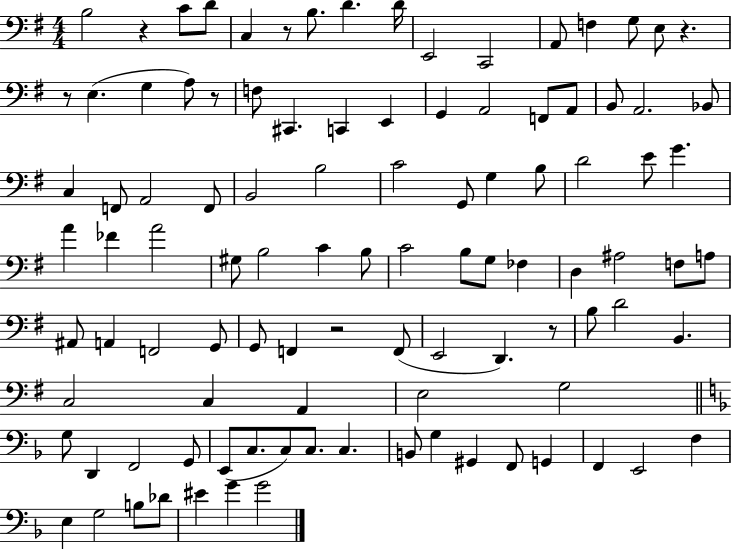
X:1
T:
M:4/4
L:1/8
K:G clef=bass
B,4 z2 C D | C,2 z B,3/2 D3 D/2 | E,,4 C,,4 | A,, =F,2 G, E, z3 |
z (E,3 G,2 A,) z | =F, ^C,,3 =C,,2 E,,2 | G,,2 A,,4 =F,, A,, | B,, A,,6 _B,, |
C,2 =F,, A,,4 =F,, | B,,4 B,4 | C4 G,, G,2 B, | D4 E G3 |
A2 _F2 A4 | ^G, B,4 C2 B, | C4 B, G, _F,2 | D,2 ^A,4 =F, =A, |
^A,, =A,,2 =F,,4 G,, | G,, =F,,2 z4 (=F,, | E,,4 D,,3) z | B, D4 B,,3 |
C,4 C,2 A,,2 | E,4 G,4 ||
K:F clef=bass
G, D,,2 F,,4 G,, | (E,, C,3/2 C,) C,3/2 C,3 | =B,, G,2 ^G,,2 F,, =G,,2 | F,,2 E,,4 F,2 |
E,2 G,4 =B, _D | ^E2 G2 G4 |]